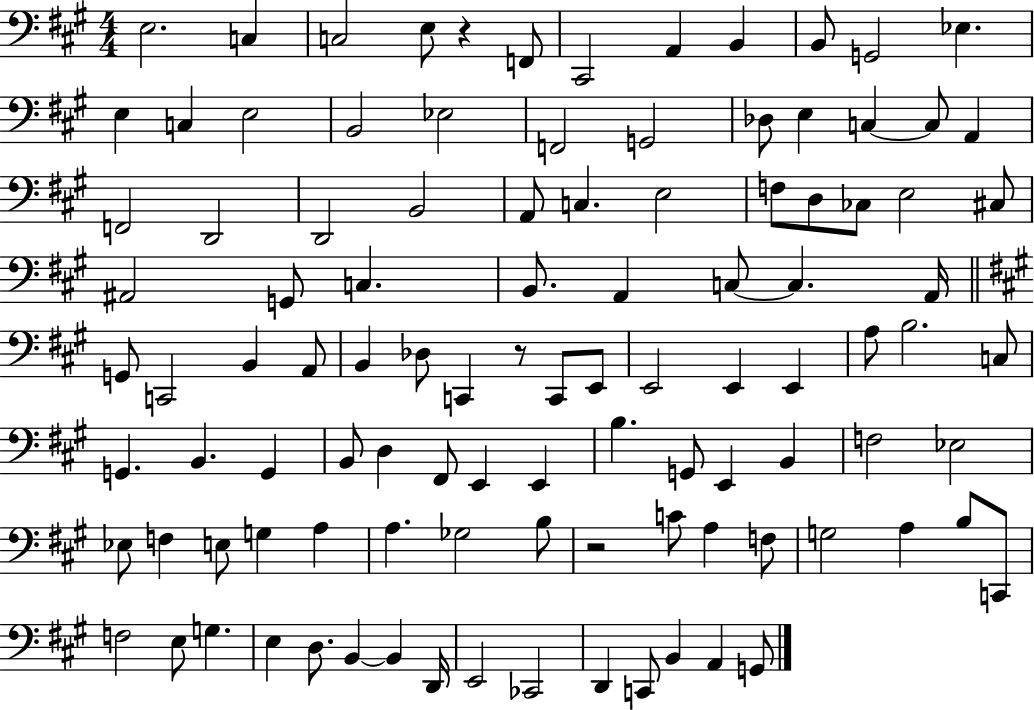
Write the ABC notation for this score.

X:1
T:
M:4/4
L:1/8
K:A clef=bass
E,6 =C,2 | =C,4 E, z2 =F,, | C,,4 A,,2 B,,2 | B,, =G,,4 _E,3 |
E,2 =C,2 E,4 | B,,4 _E,4 | =F,,4 =G,,4 | _D, E,2 =C,2- =C, A,,2 |
=F,,4 D,,4 | D,,4 B,,4 | A,, =C,3 E,4 | =F, D, _C, E,4 ^C, |
^A,,4 =G,, =C,3 | B,,3/2 A,,2 =C,- =C,3 A,,/2 ||
K:A clef=bass
=G,, =C,,4 B,,2 A,, | B,,2 _D, =C,,2 z =C,, E,, | E,,4 E,,2 E,,2 | A, B,6 =C, |
=G,,3 B,,3 =G,,2 | B,, D,2 F,, E,,2 E,,2 | B,3 =G,, E,,2 B,,2 | =F,4 _E,4 |
_E, =F,2 =E, =G,2 A,2 | A,3 _G,4 B, | z4 =C A,2 =F, | =G,4 A,2 B, =C,, |
=F,4 E, =G,3 | E,2 D,3/2 B,,2- B,,2 D,,/2 | E,,4 _C,,4 | D,,2 =C,, B,,2 A,,2 =G,, |]